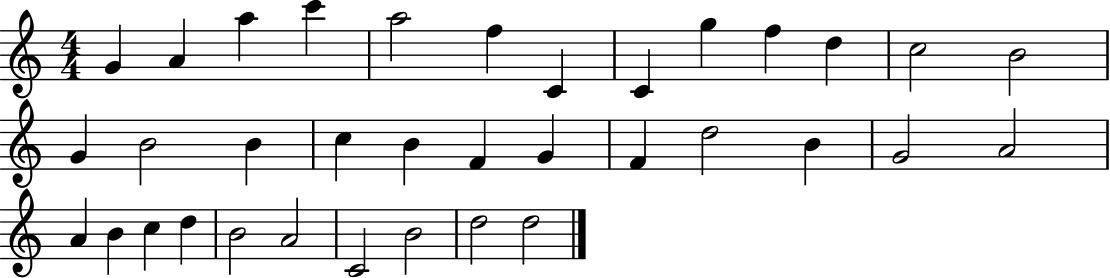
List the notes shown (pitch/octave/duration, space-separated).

G4/q A4/q A5/q C6/q A5/h F5/q C4/q C4/q G5/q F5/q D5/q C5/h B4/h G4/q B4/h B4/q C5/q B4/q F4/q G4/q F4/q D5/h B4/q G4/h A4/h A4/q B4/q C5/q D5/q B4/h A4/h C4/h B4/h D5/h D5/h